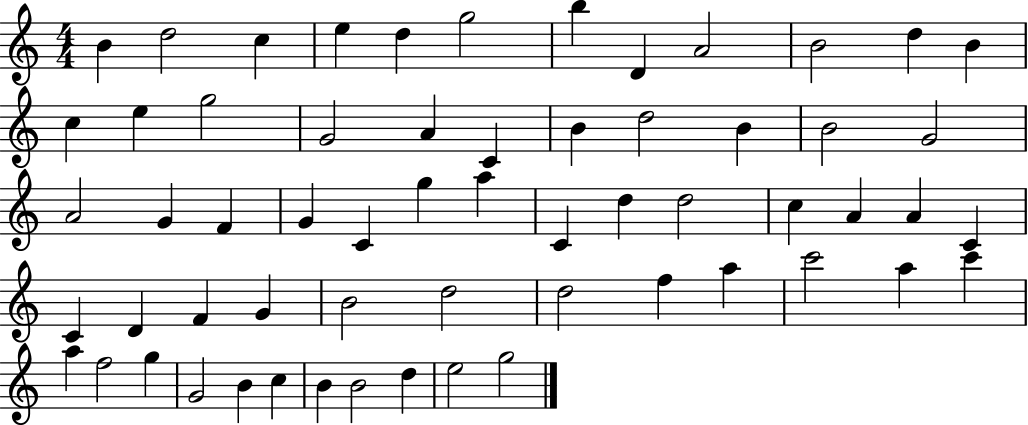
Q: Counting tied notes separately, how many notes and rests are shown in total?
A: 60